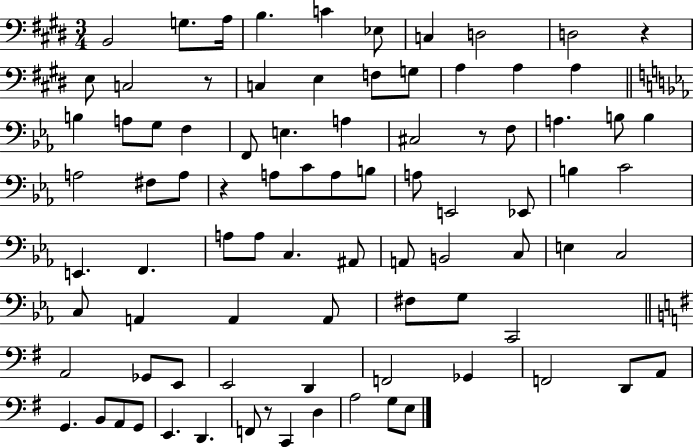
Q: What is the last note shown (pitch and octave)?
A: E3